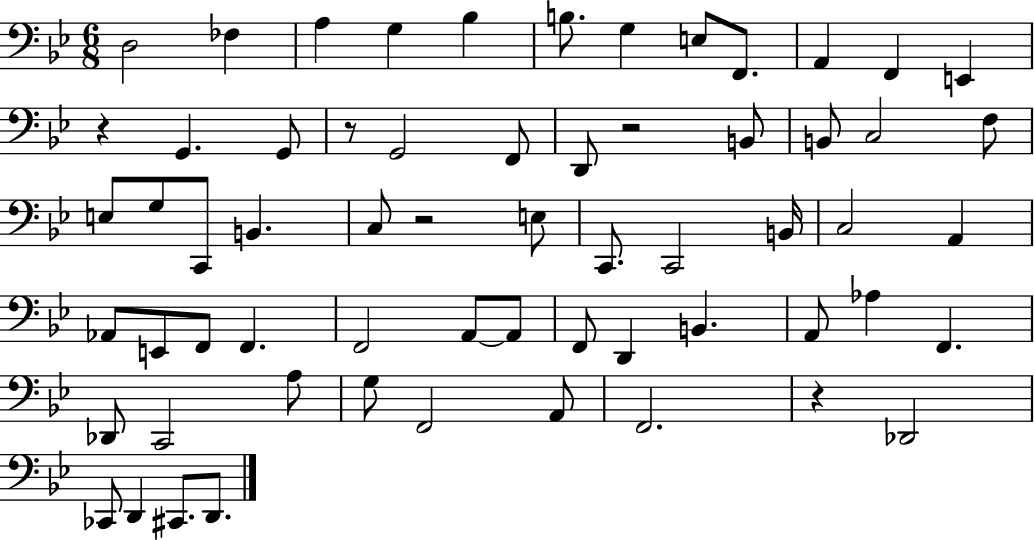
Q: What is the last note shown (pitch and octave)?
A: D2